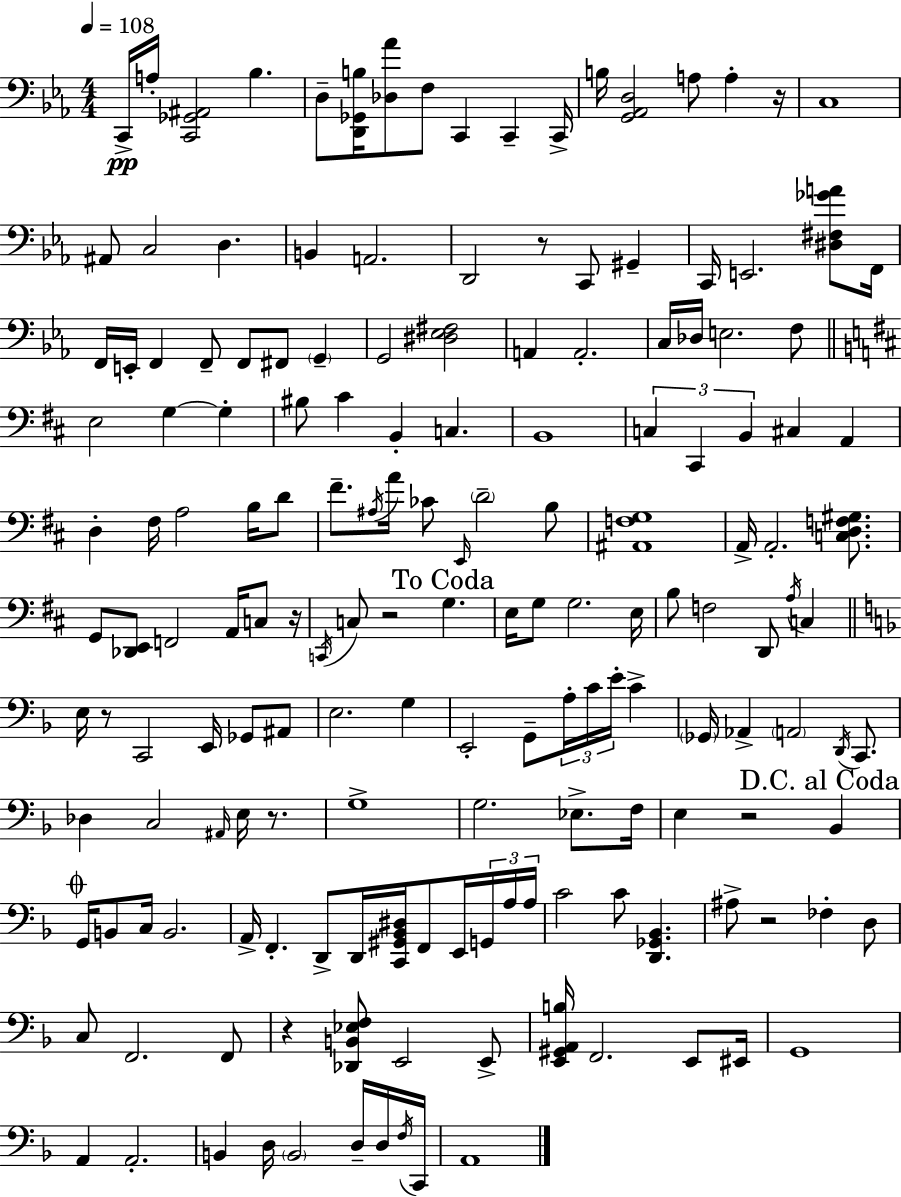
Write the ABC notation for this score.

X:1
T:
M:4/4
L:1/8
Q:1/4=108
K:Eb clef=bass
!pp!!accent!C,,/2 .=A,/2 [C,,_G,,^A,,]4 B,3 | !tenuto!D, [D,,_G,,=B,]/2 [_D,A] F, C,,2 !tenuto!C,,2 !accent!C,,/2 | =B,/2 [G,,A,,D,]4 =A, .=A,2 z/2 | C,8 |
^A,, C,4 D,3 | =B,,2 =A,,6 | D,,4 z C,, !tenuto!^G,,2 | C,,/2 =E,,6 [^D,^F,_G=A] =F,,/2 |
F,,/2 .=E,,/2 F,,2 !tenuto!F,, F,, ^F,, !tenuto!G,,2 | G,,4 [^D,E,^F,]4 | =A,,2 .=A,,6 | C,/2 _D,/2 =E,6 F, ||
K:Bm clef=bass
E,4 G,2- .G,2 | ^B, C2 .=B,,2 =C,3 | B,,8 | (3=C,2 ^C,,2 B,,2 ^C,2 A,,2 |
.D,2 F,/2 A,4 B,/2 D | !tenuto!F3/2 {/^A,/2} =A/2 _C {E,,/2} !tenuto!D4 B, | [^A,,=F,G,]8 | !accent!A,,/2 .A,,6 [=C,D,=F,^G,]3/2 |
G,, [_D,,E,,] =F,,4 A,,/2 =C, z/2 | {/=C,,/2} =C, z4 G,3 "^To Coda"| E,/2 G, G,6 E,/2 | B, =F,4 D,, {/A,/2} =C,2 ||
K:F clef=bass
E,/2 z C,,4 E,,/2 _G,, ^A,, | E,6 G,2 | .E,,4 !tenuto!G,, (3.A,/2 C/2 .E/2 !accent!C2 | _G,,/2 !accent!_A,,2 =A,,4 {/D,,/2} C,,3/2 |
_D,2 C,4 {^A,,/2} E,/2 z3/2 | !accent!G,8 | G,6 !accent!_E,3/2 F,/2 | E,2 z4 B,,2 "^D.C. al Coda"|
!coda!G,,/2 =B,, C,/2 =B,,6 | !accent!A,,/2 .F,,3 !accent!D,, D,,/2 [C,,^G,,B,,^D,]/2 F,, E,,/2 (3=G,,/2 A,/2 A,/2 | C4 C [D,,_G,,B,,]3 | !accent!^A, z4 ._F,2 D, |
C, F,,6 F,, | z2 [_D,,=B,,_E,F,] =E,,4 !accent!=E,, | [E,,^G,,A,,=B,]/2 F,,6 E,, ^E,,/2 | G,,8 |
A,,2 .A,,6 | =B,,2 D,/2 =B,,4 !tenuto!D,/2 D,/2 {/F,/2} C,,/2 | A,,8 |]